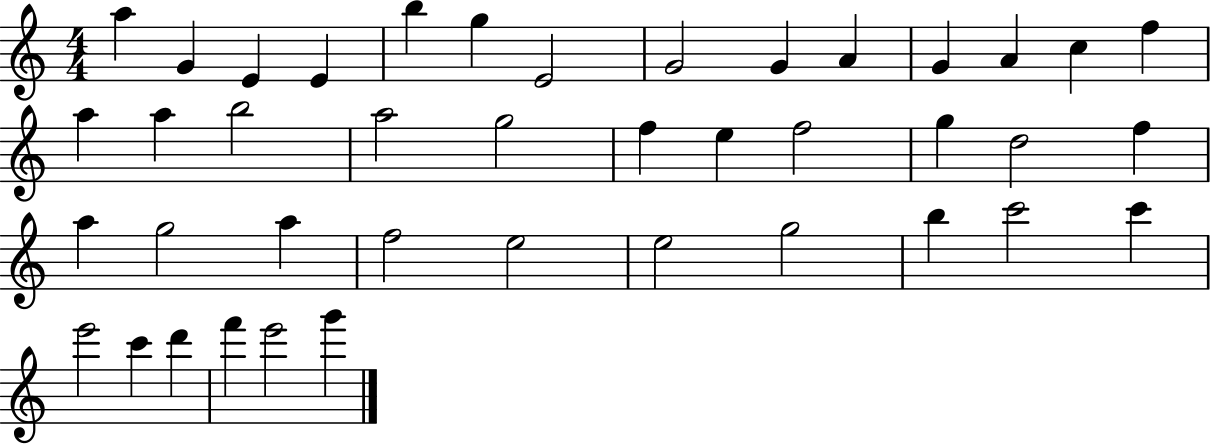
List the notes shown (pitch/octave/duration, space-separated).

A5/q G4/q E4/q E4/q B5/q G5/q E4/h G4/h G4/q A4/q G4/q A4/q C5/q F5/q A5/q A5/q B5/h A5/h G5/h F5/q E5/q F5/h G5/q D5/h F5/q A5/q G5/h A5/q F5/h E5/h E5/h G5/h B5/q C6/h C6/q E6/h C6/q D6/q F6/q E6/h G6/q